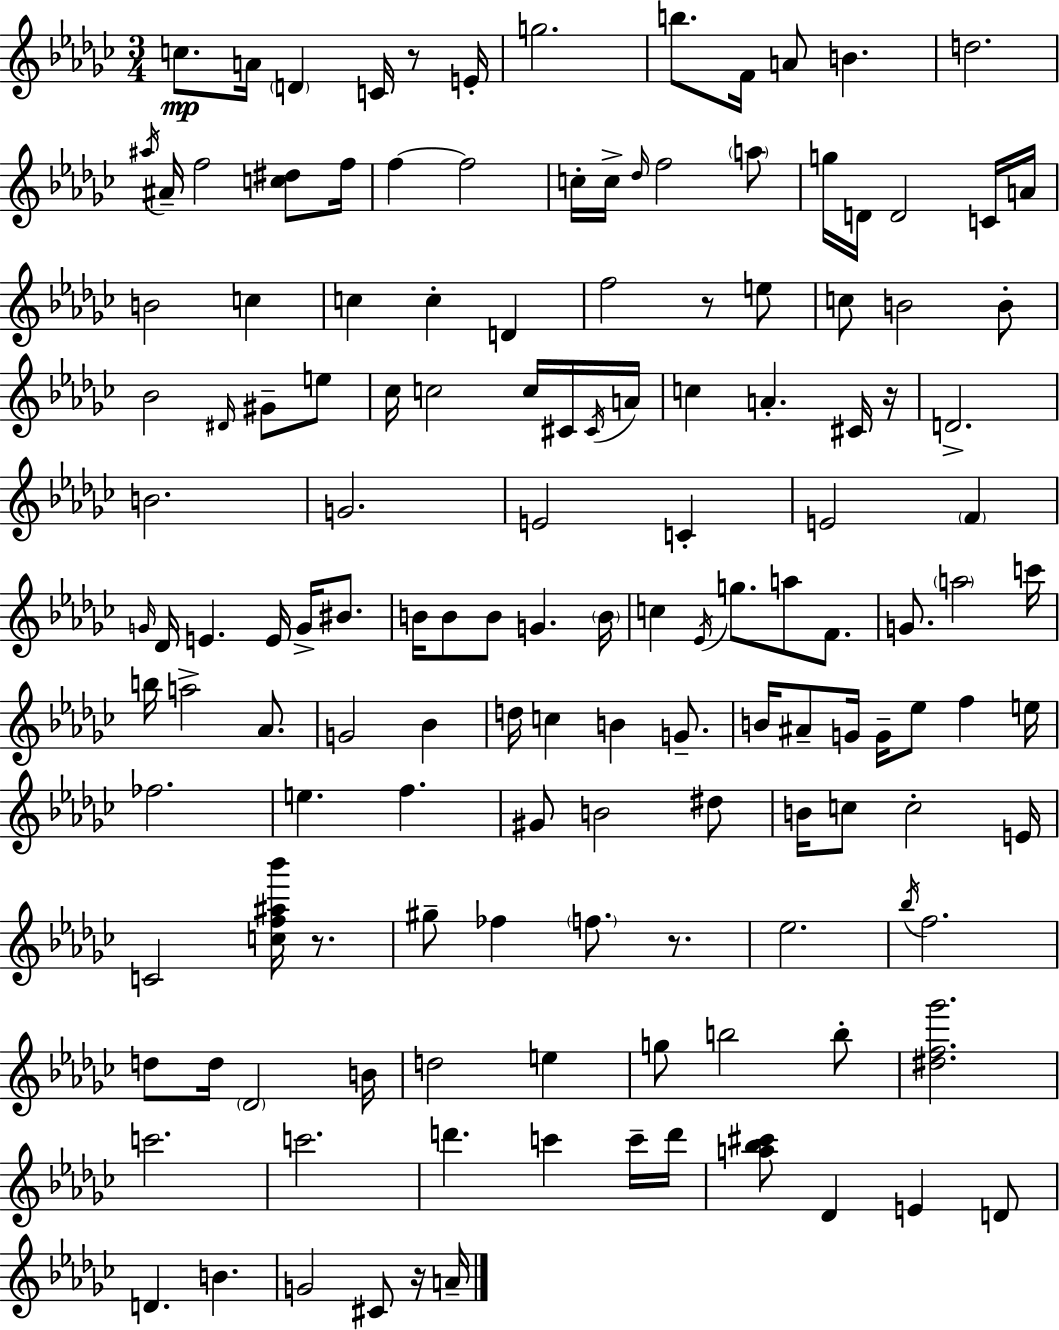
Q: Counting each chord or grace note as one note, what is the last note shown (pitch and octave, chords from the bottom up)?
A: A4